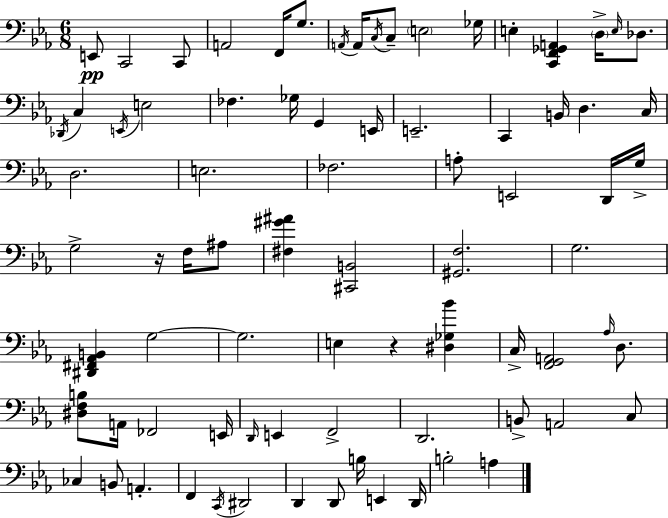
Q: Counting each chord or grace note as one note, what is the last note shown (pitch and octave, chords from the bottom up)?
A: A3